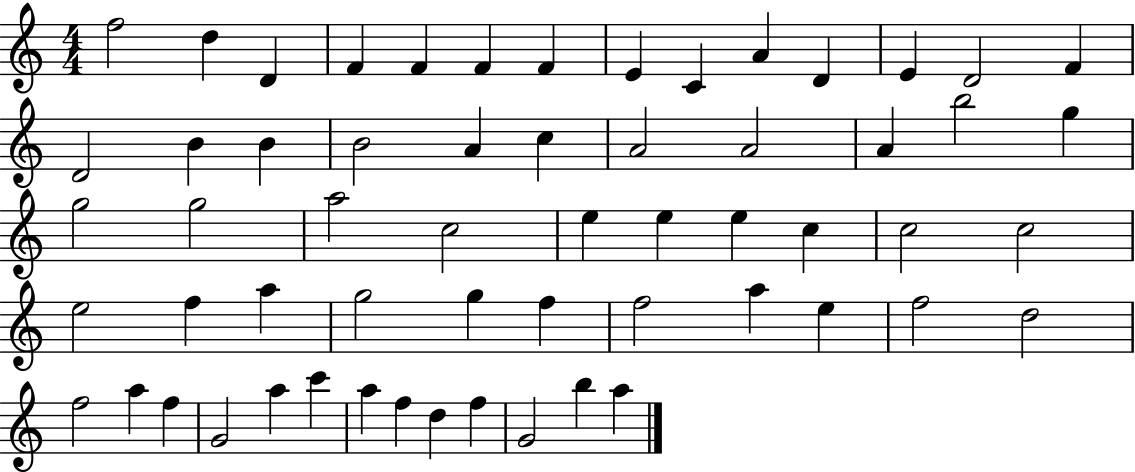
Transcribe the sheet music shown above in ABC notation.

X:1
T:
M:4/4
L:1/8
K:C
f4 d2 D2 | F2 F2 F2 F2 | E2 C2 A2 D2 | E2 D4 F2 |
D4 B2 B2 | B4 A2 c2 | A4 A4 | A2 b4 g2 |
g4 g4 | a4 c4 | e2 e2 e2 c2 | c4 c4 |
e4 f2 a2 | g4 g2 f2 | f4 a2 e2 | f4 d4 |
f4 a2 f2 | G4 a2 c'2 | a2 f2 d2 f2 | G4 b2 a2 |]